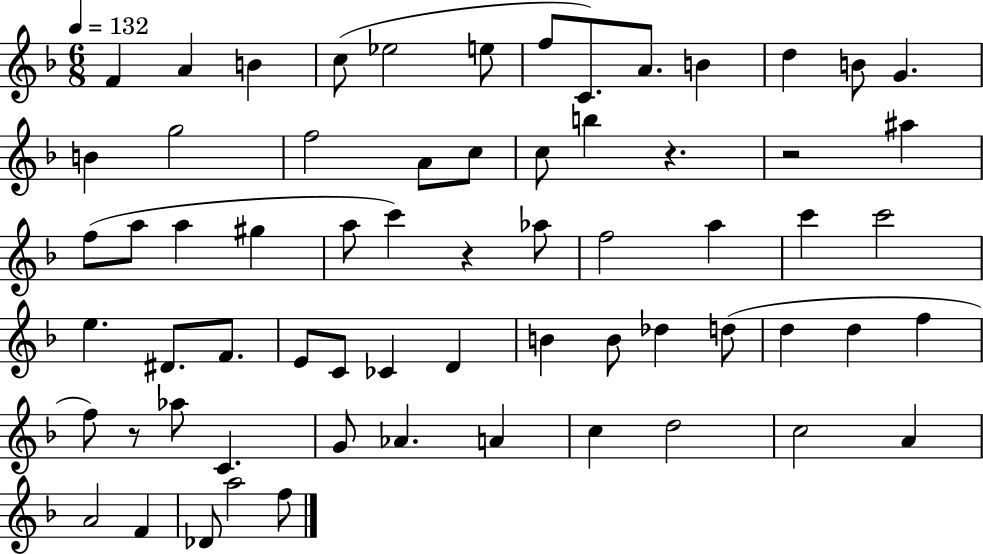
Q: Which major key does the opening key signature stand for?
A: F major